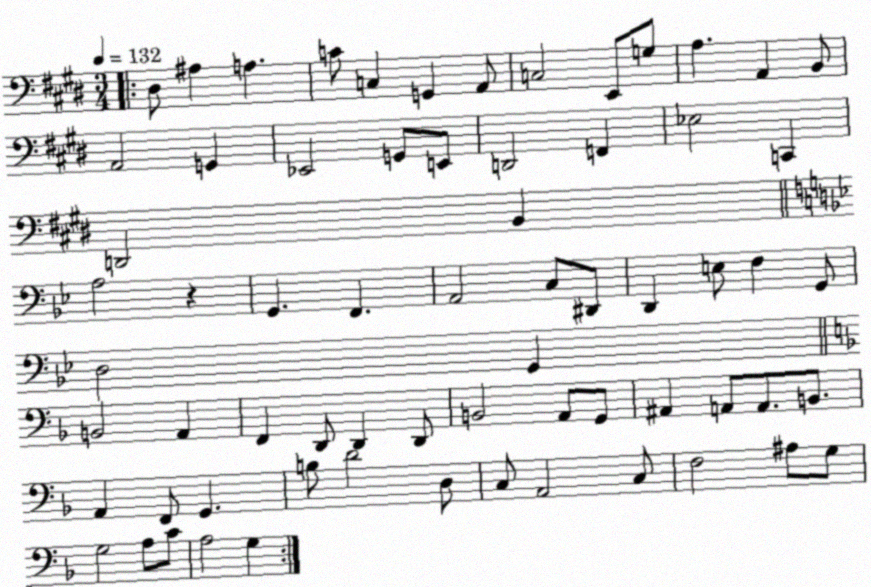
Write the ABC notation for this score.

X:1
T:
M:3/4
L:1/8
Q:1/4=132
K:E clef=bass
|: D, ^A,2 =A,3 | =C =C,2 =G,,2 A,, | =C,4 E,, =G, | A,3 A,,2 B,, |
A,,4 =G,,2 | _E,,4 =G,, =E,, | =D,,4 =F,,2 | _E,4 =C,,2 |
=D,,4 B,,2 ||
K:Bb clef=bass
A,4 z2 | G,,3 F,,3 | A,,4 C, ^D,, | D,,2 =E, F,2 G,, |
D,4 G,,2 ||
K:F clef=bass
=B,,4 A,,2 | F,,2 D,, D,,2 D,, | =B,,4 A,, G,, | ^A,,2 =A,, =A,,3/2 =B,,3/2 |
A,,2 F,, G,,3 | =B, D4 D, | C, A,,4 C, | F,4 ^A, G, |
G,4 A, C | A,4 G,2 :|